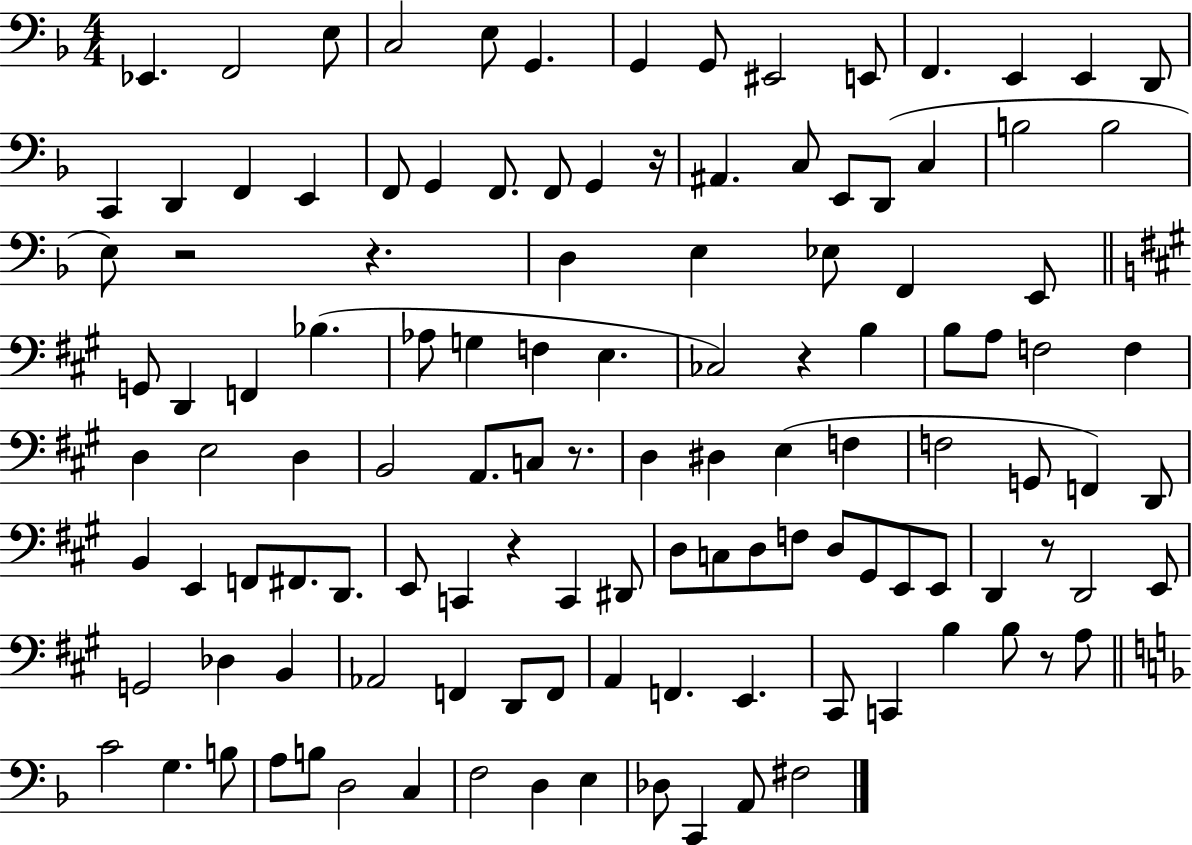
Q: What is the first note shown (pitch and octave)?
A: Eb2